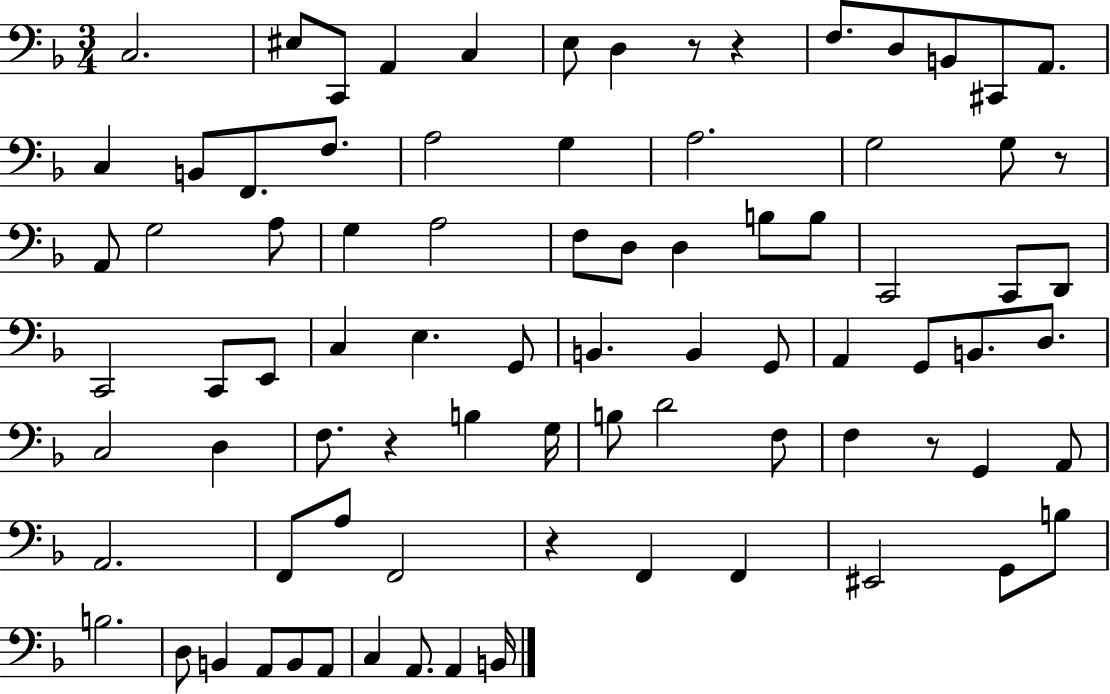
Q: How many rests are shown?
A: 6